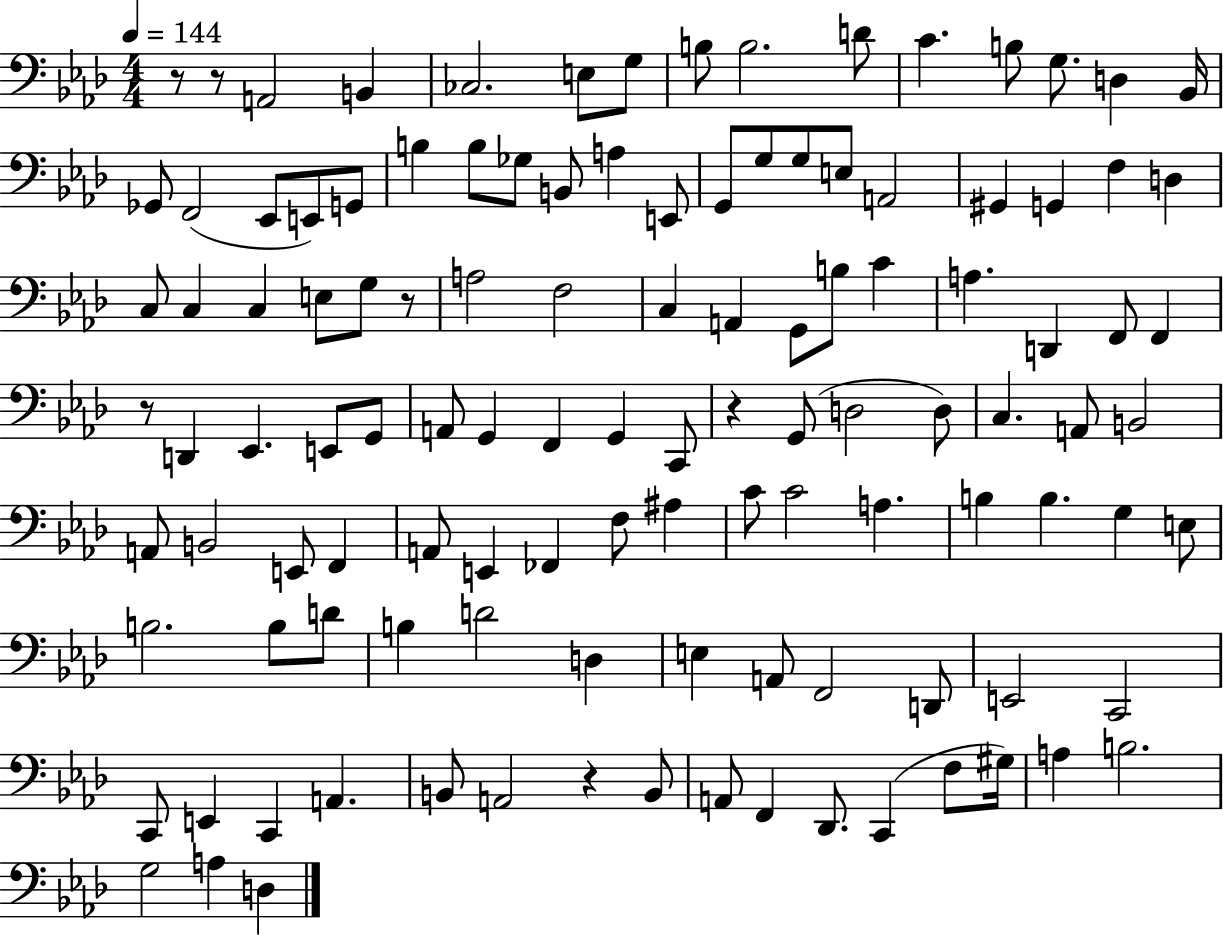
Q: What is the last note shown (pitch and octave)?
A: D3